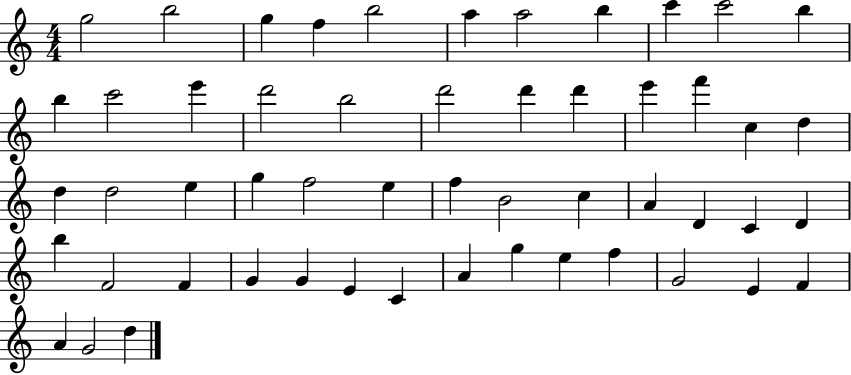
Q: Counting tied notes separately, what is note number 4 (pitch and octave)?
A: F5